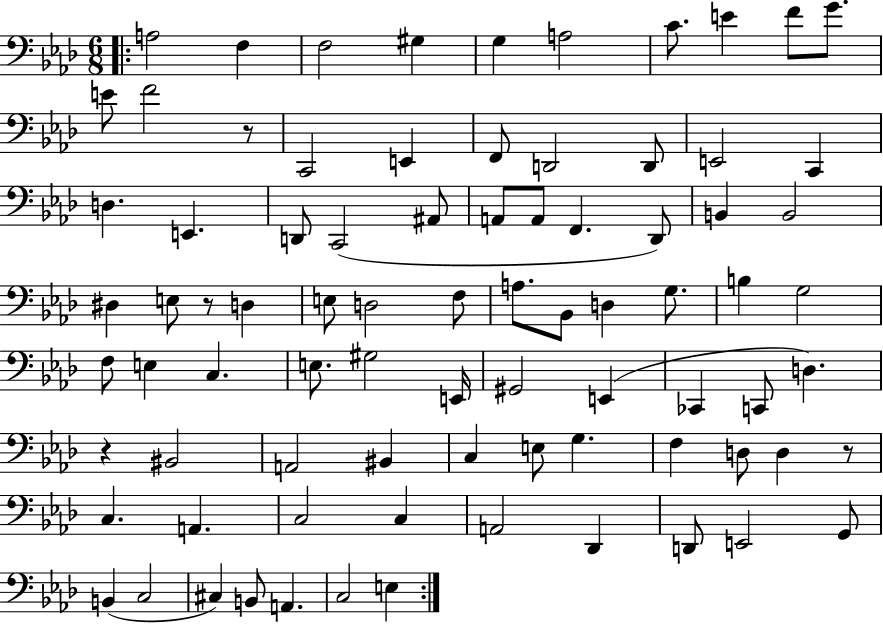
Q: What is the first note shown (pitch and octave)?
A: A3